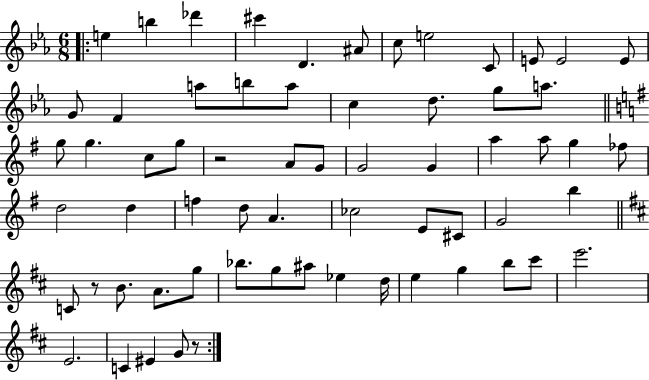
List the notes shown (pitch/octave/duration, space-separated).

E5/q B5/q Db6/q C#6/q D4/q. A#4/e C5/e E5/h C4/e E4/e E4/h E4/e G4/e F4/q A5/e B5/e A5/e C5/q D5/e. G5/e A5/e. G5/e G5/q. C5/e G5/e R/h A4/e G4/e G4/h G4/q A5/q A5/e G5/q Fb5/e D5/h D5/q F5/q D5/e A4/q. Cb5/h E4/e C#4/e G4/h B5/q C4/e R/e B4/e. A4/e. G5/e Bb5/e. G5/e A#5/e Eb5/q D5/s E5/q G5/q B5/e C#6/e E6/h. E4/h. C4/q E#4/q G4/e R/e